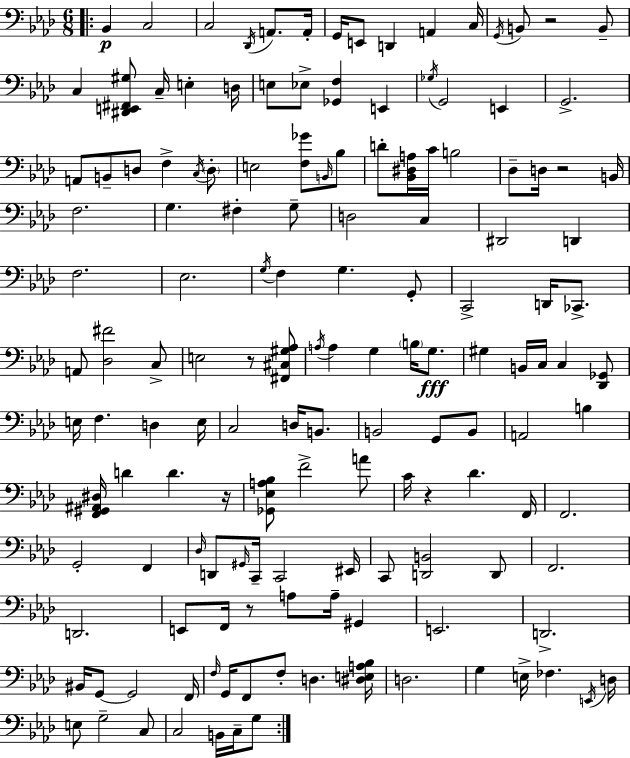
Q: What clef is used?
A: bass